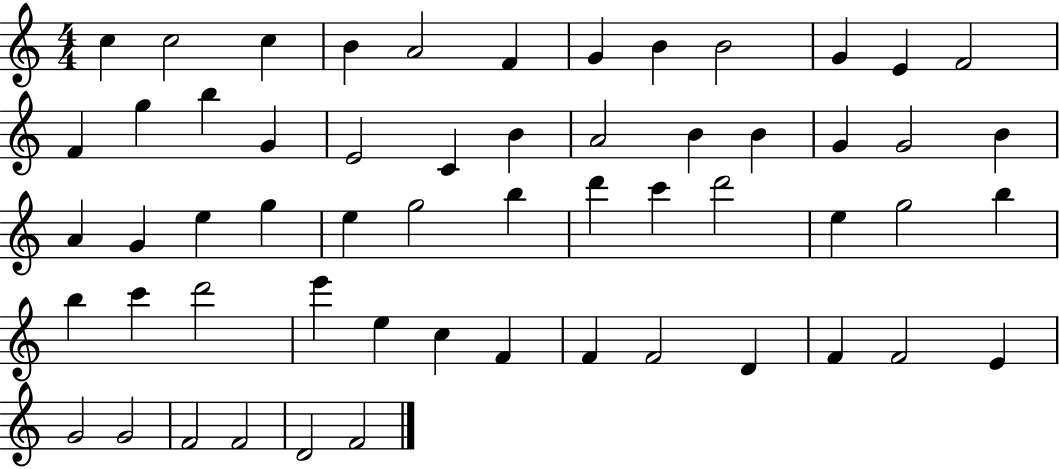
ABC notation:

X:1
T:
M:4/4
L:1/8
K:C
c2 c4 c2 | B2 A4 F2 | G2 B2 B4 | G2 E2 F4 |
F2 g2 b2 G2 | E4 C2 B2 | A4 B2 B2 | G2 G4 B2 |
A2 G2 e2 g2 | e2 g4 b2 | d'2 c'2 d'4 | e2 g4 b2 |
b2 c'2 d'4 | e'2 e2 c2 F2 | F2 F4 D2 | F2 F4 E2 |
G4 G4 | F4 F4 | D4 F4 |]